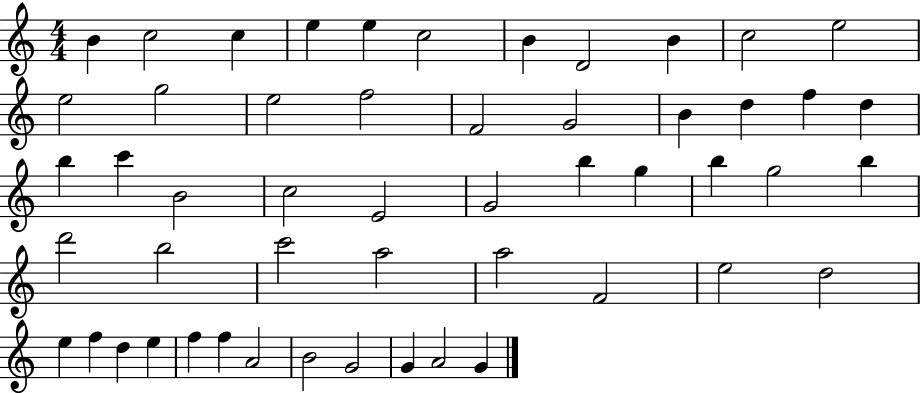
B4/q C5/h C5/q E5/q E5/q C5/h B4/q D4/h B4/q C5/h E5/h E5/h G5/h E5/h F5/h F4/h G4/h B4/q D5/q F5/q D5/q B5/q C6/q B4/h C5/h E4/h G4/h B5/q G5/q B5/q G5/h B5/q D6/h B5/h C6/h A5/h A5/h F4/h E5/h D5/h E5/q F5/q D5/q E5/q F5/q F5/q A4/h B4/h G4/h G4/q A4/h G4/q